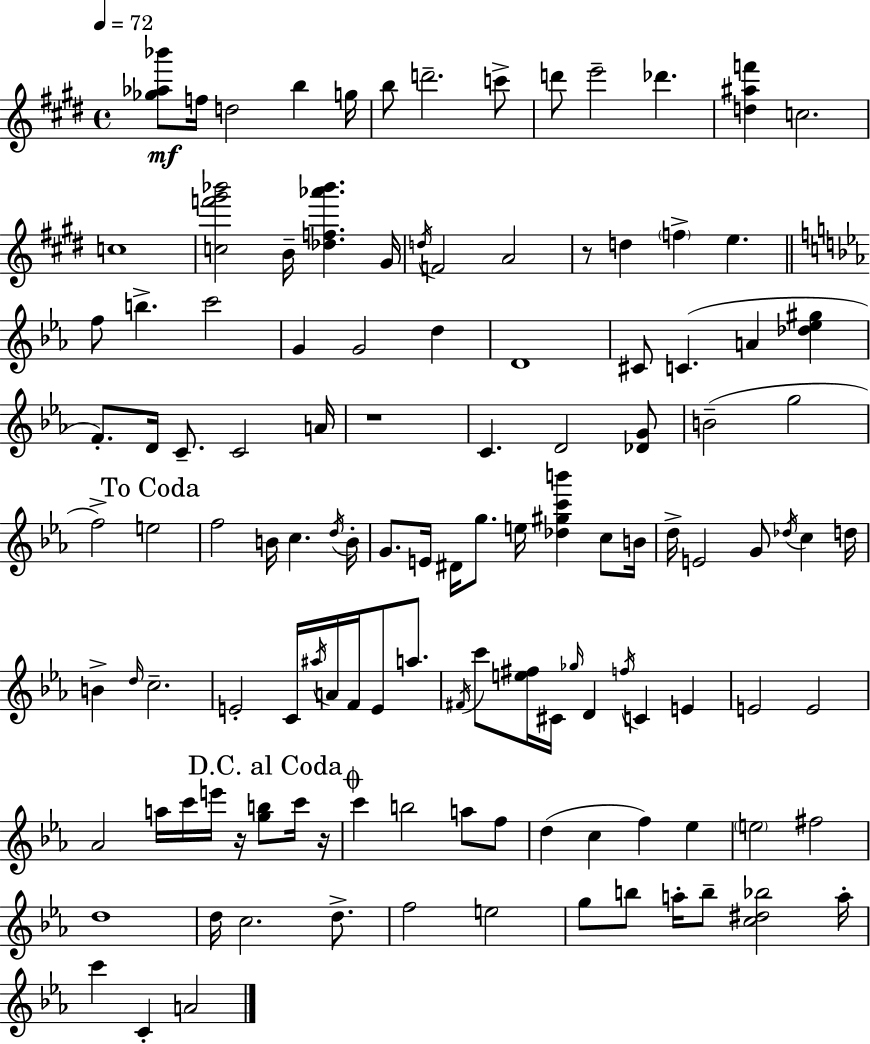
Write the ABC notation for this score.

X:1
T:
M:C
L:1/8
Q:1/4=72
K:E
!mf![_g_a_b'] =f/2 =d4 =b2 =g/2 | b !tenuto!=d'6 !accent!=c' | =d' !tenuto!e'4 _d'3 | [=d^a=f']2 =c6 |
=c8 | [=c=f'g'_b']4 !tenuto!=B/2 [_d=f_a'_b']3 G/2 | {/=d/2} =F4 A4 | z =d2 !accent!=f2 e3 ||
K:Eb
f !accent!=b3 c'4 | G2 G4 d2 | D8 | ^C (=C3 =A2 [_de^g]2 |
.F3/2) D/2 !tenuto!C3/2 C4 =A/2 | z8 | C3 D4 [_DG] | (!tenuto!=B4 g4 |
!accent!f4) =e4 "^To Coda"| f4 =B/2 c3 {/d/2} .=B/2 | G3/2 =E/2 ^D/2 g3/2 =e/2 [_d^gc'=b']2 c =B/2 | !accent!d/2 =E4 G {/_d/2} c2 =d/2 |
!accent!=B2 {d/2} !tenuto!c6 | .=E4 C/2 {/^a/2} =A/2 F/2 =E =a3/2 | {/^F/2} c' [=e^f]/2 ^C/2 {_g/2} D2 {/=f/2} =C2 =E2 | =E4 =E4 |
A4 =a/2 c'/2 =e'/2 z/2 [g=b] c'/2 z/2 "^D.C. al Coda"| !coda!c'2 =b4 =a f | (d2 c2 f2) e2 | =e4 ^f4 |
d8 | d/2 c6 !accent!d3/2 | f4 =e4 | g =b .=a/2 !tenuto!=b [c^d_b]4 .=a/2 |
c'2 .C2 =A4 |]